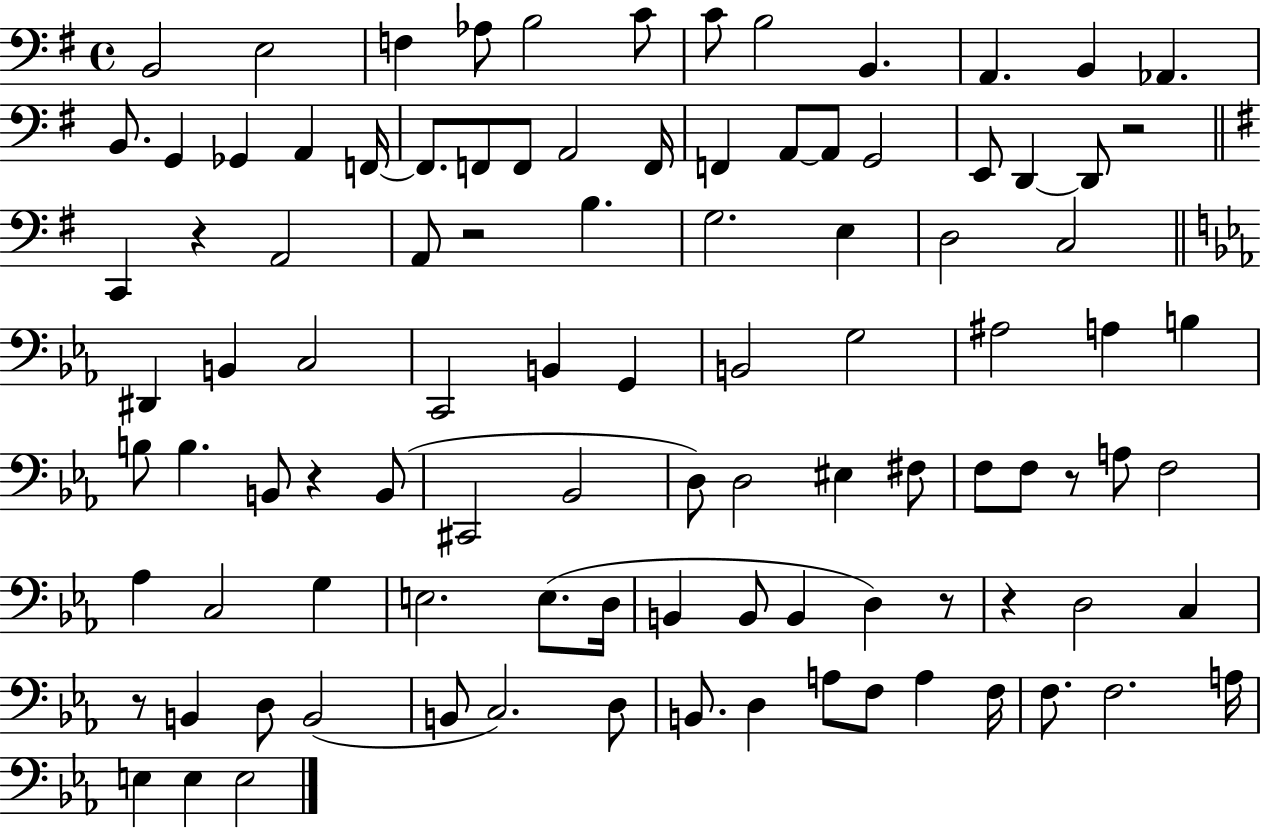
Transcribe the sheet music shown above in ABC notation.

X:1
T:
M:C
L:1/8
K:G clef=bass
B,,4 E,4 | =F,2 _A, B,4 C | C B,4 B,,3 | A,,3 B,,2 _A,,3 |
B,,3/2 G,,2 _G,,2 A,,2 =F,,/2- | =F,,3/2 =F,, =F,, A,,4 =F,,/2 | =F,,2 A,,- A,, G,,4 | E,, D,,2- D,, z4 ||
K:G clef=bass
C,,2 z2 A,,4 | A,, z4 B,3 | G,6 E,2 | D,4 C,4 ||
K:Eb clef=bass
^D,,2 =B,,2 C,4 | C,,4 =B,,2 G,,2 | =B,,4 G,4 | ^A,4 =A,2 =B,2 |
=B, =B,3 =B,, z2 (=B,, | ^C,,4 B,,4 | D,) D,4 ^E,2 ^F, | F, F, z =A, F,4 |
A,2 C,4 G,2 | =E,6 (=E,3/2 D,/2 | =B,,2 =B,, =B,,2 D,2) z | z2 D,4 C,2 |
z =B,,2 D, (=B,,4 | =B,, C,6) D, | =B,,3/2 D,2 =A, F, =A,2 F,/2 | F,3/2 F,6 =A,/2 |
=E,2 =E,2 =E,4 |]